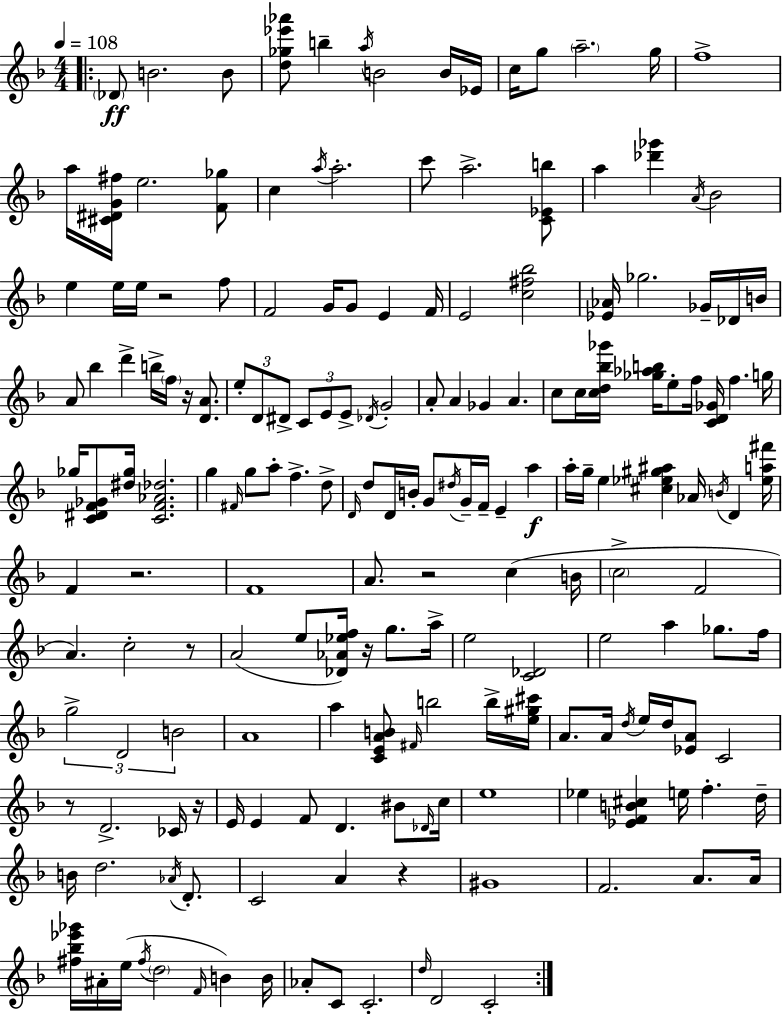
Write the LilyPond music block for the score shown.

{
  \clef treble
  \numericTimeSignature
  \time 4/4
  \key f \major
  \tempo 4 = 108
  \repeat volta 2 { \bar ".|:" \parenthesize des'8\ff b'2. b'8 | <d'' ges'' ees''' aes'''>8 b''4-- \acciaccatura { a''16 } b'2 b'16 ees'16 | c''16 g''8 \parenthesize a''2.-- g''16 | f''1-> | \break a''16 <cis' dis' g' fis''>16 e''2. <f' ges''>8 | c''4 \acciaccatura { a''16 } a''2.-. | c'''8 a''2.-> <c' ees' b''>8 | a''4 <des''' ges'''>4 \acciaccatura { a'16 } bes'2 | \break e''4 e''16 e''16 r2 f''8 | f'2 g'16 g'8 e'4 f'16 | e'2 <c'' fis'' bes''>2 | <ees' aes'>16 ges''2. ges'16-- des'16 b'16 | \break a'8 bes''4 d'''4-> b''16-> \parenthesize f''16 r16 <d' a'>8. | \tuplet 3/2 { e''8-. d'8 dis'8-> } \tuplet 3/2 { c'8 e'8 e'8-> } \acciaccatura { des'16 } g'2-. | a'8-. a'4 ges'4 a'4. | c''8 c''16 <c'' d'' bes'' ges'''>16 <ges'' aes'' b''>16 e''8-. f''16 <c' d' ges'>16 f''4. g''16 | \break ges''16 <c' dis' f' ges'>8 <dis'' ges''>16 <c' f' aes' des''>2. | g''4 \grace { fis'16 } g''8 a''8-. f''4.-> d''8-> | \grace { d'16 } d''8 d'16 b'16-. g'8 \acciaccatura { dis''16 } g'16-- f'16-- e'4-- a''4\f | a''16-. g''16-- e''4 <cis'' ees'' gis'' ais''>4 aes'16 \acciaccatura { b'16 } d'4 <ees'' a'' fis'''>16 | \break f'4 r2. | f'1 | a'8. r2 c''4( b'16 | \parenthesize c''2-> f'2 | \break a'4.) c''2-. r8 | a'2( e''8 <des' aes' ees'' f''>16) r16 g''8. a''16-> | e''2 <c' des'>2 | e''2 a''4 ges''8. f''16 | \break \tuplet 3/2 { g''2-> d'2 b'2 } | a'1 | a''4 <c' e' a' b'>8 \grace { fis'16 } b''2 b''16-> <e'' gis'' cis'''>16 | a'8. a'16 \acciaccatura { d''16 } e''16 d''16 <ees' a'>8 c'2 | \break r8 d'2.-> ces'16 r16 | e'16 e'4 f'8 d'4. bis'8 \grace { des'16 } c''16 | e''1 | ees''4 <ees' f' b' cis''>4 e''16 f''4.-. d''16-- | \break b'16 d''2. \acciaccatura { aes'16 } d'8.-. | c'2 a'4 r4 | gis'1 | f'2. a'8. a'16 | \break <fis'' bes'' ees''' ges'''>16 ais'16-. e''16( \acciaccatura { fis''16 } \parenthesize d''2 \grace { f'16 } b'4) b'16 | aes'8-. c'8 c'2.-. | \grace { d''16 } d'2 c'2-. | }
}